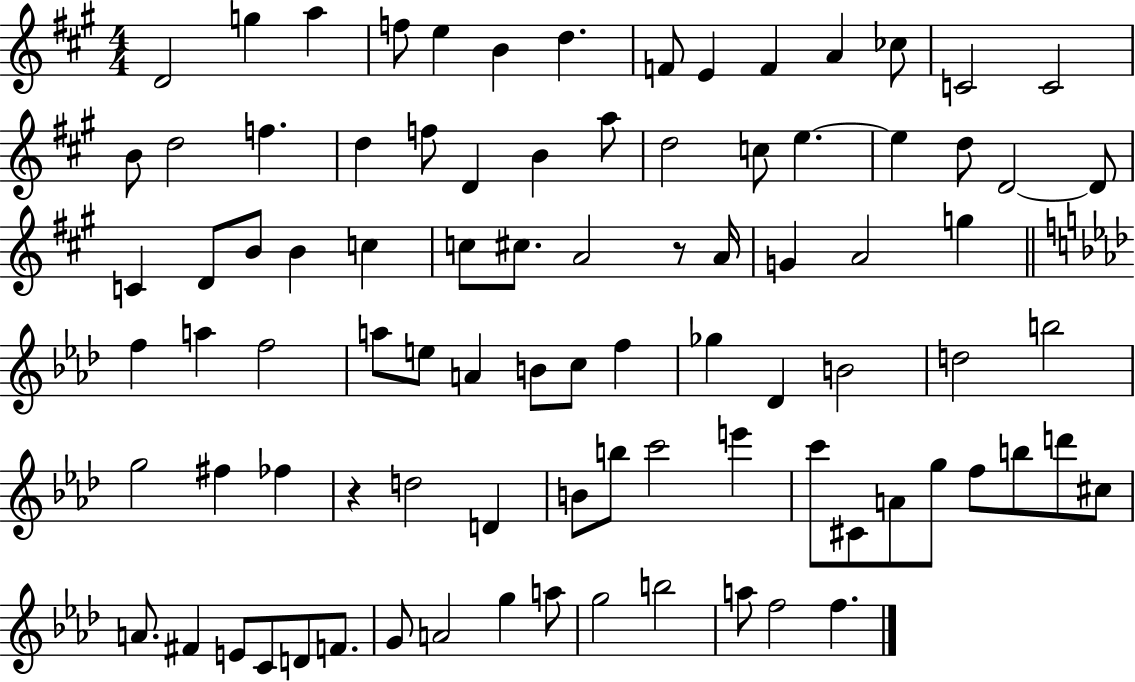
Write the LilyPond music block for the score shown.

{
  \clef treble
  \numericTimeSignature
  \time 4/4
  \key a \major
  d'2 g''4 a''4 | f''8 e''4 b'4 d''4. | f'8 e'4 f'4 a'4 ces''8 | c'2 c'2 | \break b'8 d''2 f''4. | d''4 f''8 d'4 b'4 a''8 | d''2 c''8 e''4.~ | e''4 d''8 d'2~ d'8 | \break c'4 d'8 b'8 b'4 c''4 | c''8 cis''8. a'2 r8 a'16 | g'4 a'2 g''4 | \bar "||" \break \key aes \major f''4 a''4 f''2 | a''8 e''8 a'4 b'8 c''8 f''4 | ges''4 des'4 b'2 | d''2 b''2 | \break g''2 fis''4 fes''4 | r4 d''2 d'4 | b'8 b''8 c'''2 e'''4 | c'''8 cis'8 a'8 g''8 f''8 b''8 d'''8 cis''8 | \break a'8. fis'4 e'8 c'8 d'8 f'8. | g'8 a'2 g''4 a''8 | g''2 b''2 | a''8 f''2 f''4. | \break \bar "|."
}